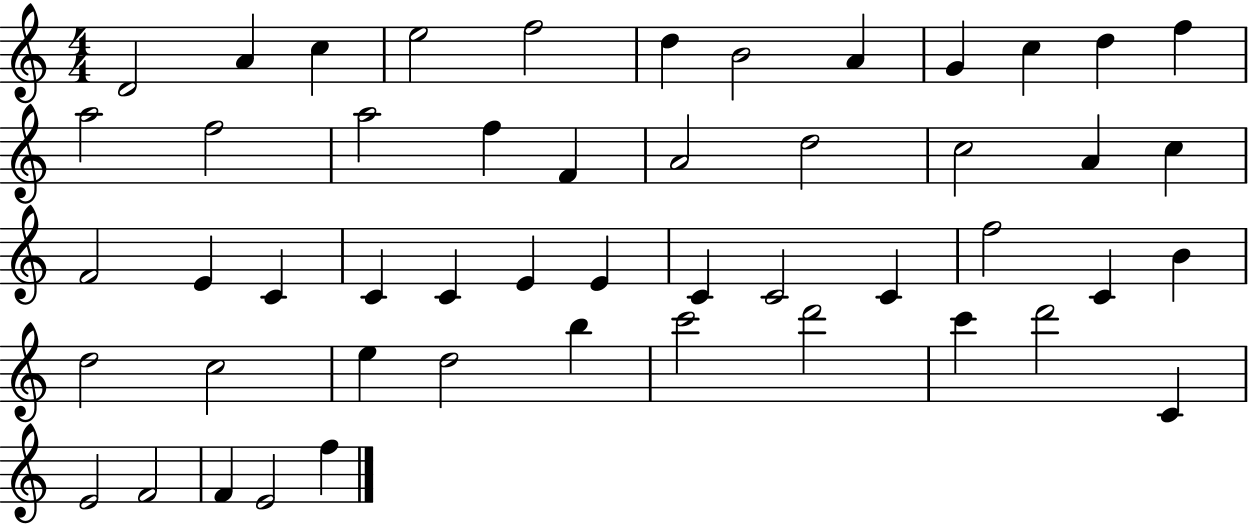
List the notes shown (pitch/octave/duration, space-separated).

D4/h A4/q C5/q E5/h F5/h D5/q B4/h A4/q G4/q C5/q D5/q F5/q A5/h F5/h A5/h F5/q F4/q A4/h D5/h C5/h A4/q C5/q F4/h E4/q C4/q C4/q C4/q E4/q E4/q C4/q C4/h C4/q F5/h C4/q B4/q D5/h C5/h E5/q D5/h B5/q C6/h D6/h C6/q D6/h C4/q E4/h F4/h F4/q E4/h F5/q